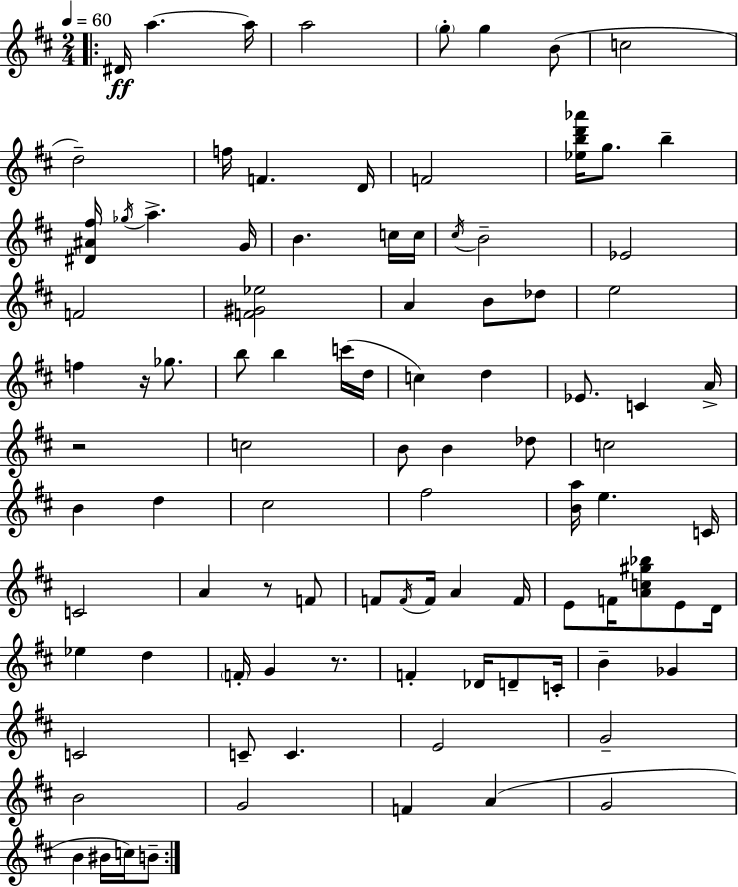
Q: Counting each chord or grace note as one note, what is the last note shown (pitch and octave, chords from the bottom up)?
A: B4